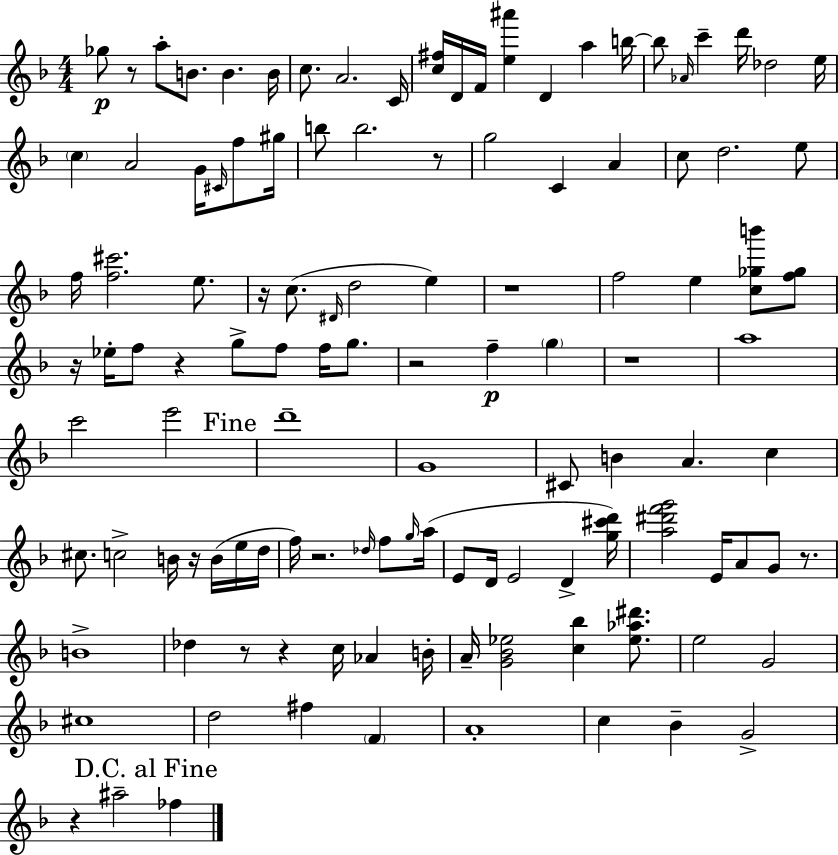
Gb5/e R/e A5/e B4/e. B4/q. B4/s C5/e. A4/h. C4/s [C5,F#5]/s D4/s F4/s [E5,A#6]/q D4/q A5/q B5/s B5/e {Ab4/s} C6/q D6/s Db5/h E5/s C5/q A4/h G4/s {C#4/s} F5/e G#5/s B5/e B5/h. R/e G5/h C4/q A4/q C5/e D5/h. E5/e F5/s [F5,C#6]/h. E5/e. R/s C5/e. {D#4/s} D5/h E5/q R/w F5/h E5/q [C5,Gb5,B6]/e [F5,Gb5]/e R/s Eb5/s F5/e R/q G5/e F5/e F5/s G5/e. R/h F5/q G5/q R/w A5/w C6/h E6/h D6/w G4/w C#4/e B4/q A4/q. C5/q C#5/e. C5/h B4/s R/s B4/s E5/s D5/s F5/s R/h. {Db5/s} F5/e {G5/s} A5/s E4/e D4/s E4/h D4/q [G5,C#6,D6]/s [A5,D#6,F6,G6]/h E4/s A4/e G4/e R/e. B4/w Db5/q R/e R/q C5/s Ab4/q B4/s A4/s [G4,Bb4,Eb5]/h [C5,Bb5]/q [Eb5,Ab5,D#6]/e. E5/h G4/h C#5/w D5/h F#5/q F4/q A4/w C5/q Bb4/q G4/h R/q A#5/h Fb5/q